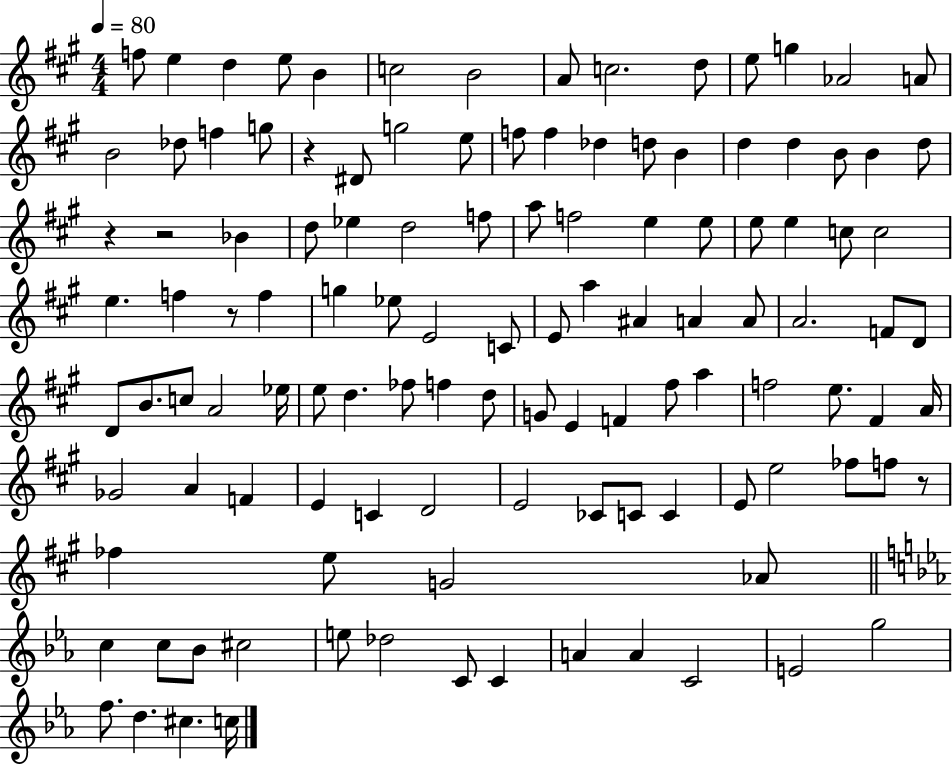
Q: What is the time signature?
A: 4/4